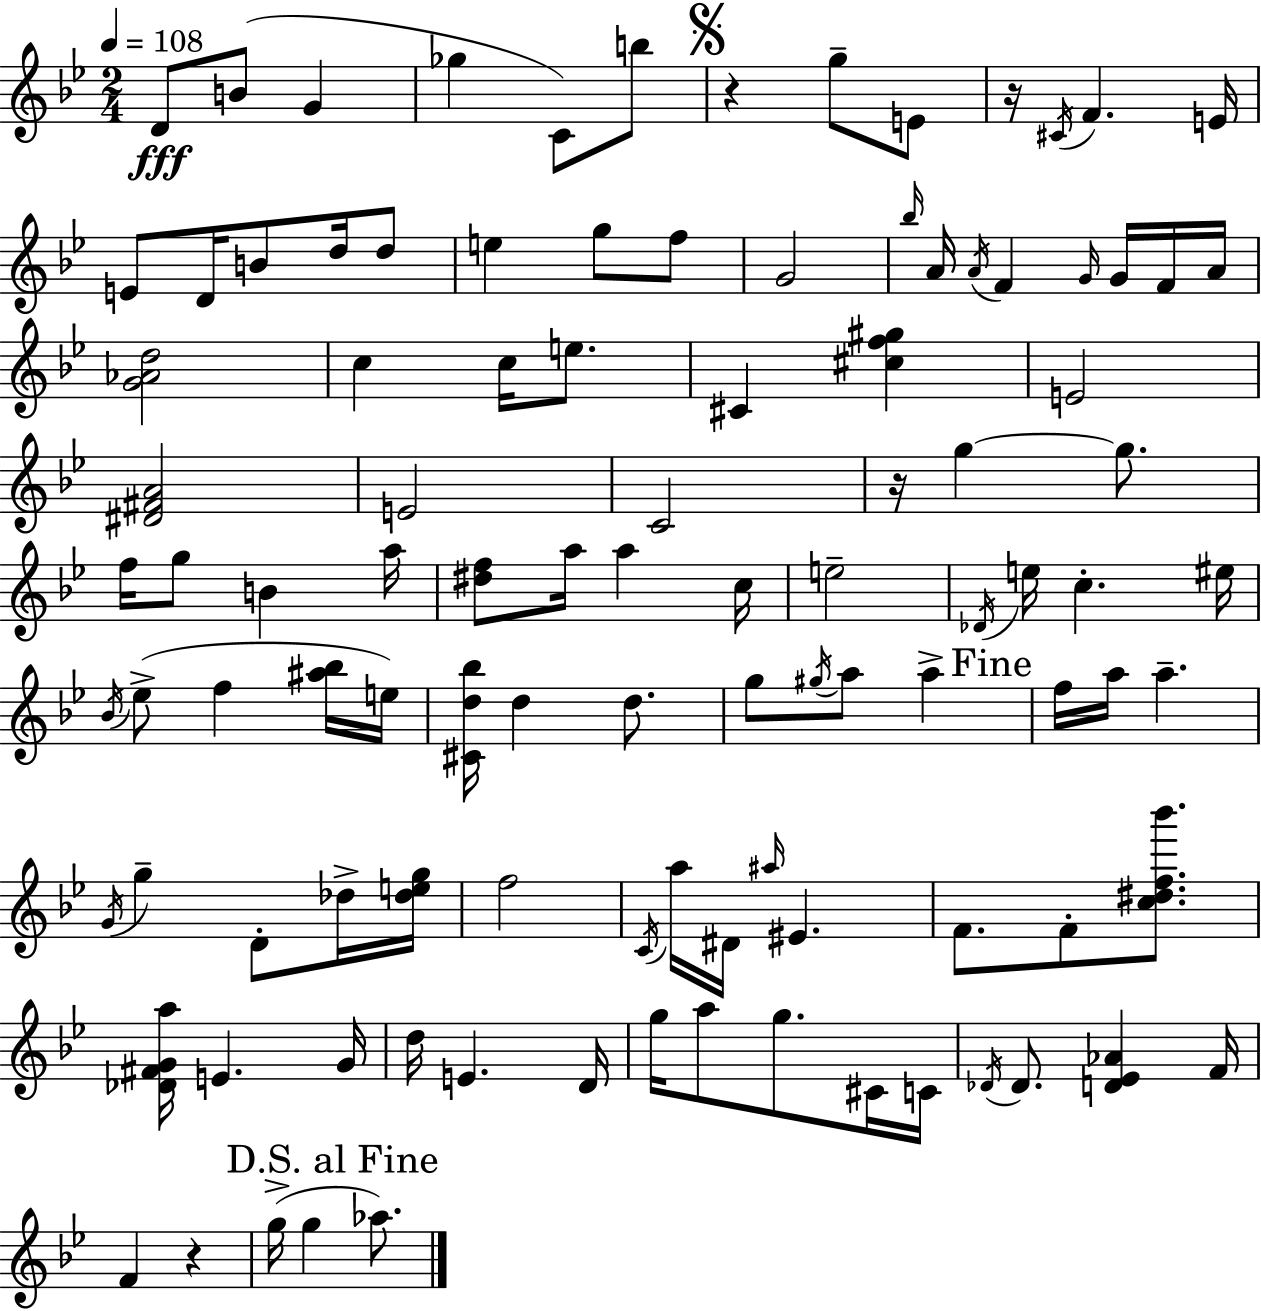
{
  \clef treble
  \numericTimeSignature
  \time 2/4
  \key g \minor
  \tempo 4 = 108
  d'8\fff b'8( g'4 | ges''4 c'8) b''8 | \mark \markup { \musicglyph "scripts.segno" } r4 g''8-- e'8 | r16 \acciaccatura { cis'16 } f'4. e'16 | \break e'8 d'16 b'8 d''16 d''8 | e''4 g''8 f''8 | g'2 | \grace { bes''16 } a'16 \acciaccatura { a'16 } f'4 \grace { g'16 } g'16 f'16 a'16 | \break <g' aes' d''>2 | c''4 c''16 e''8. | cis'4 <cis'' f'' gis''>4 | e'2 | \break <dis' fis' a'>2 | e'2 | c'2 | r16 g''4~ g''8. | \break f''16 g''8 b'4 a''16 | <dis'' f''>8 a''16 a''4 c''16 | e''2-- | \acciaccatura { des'16 } e''16 c''4.-. eis''16 | \break \acciaccatura { bes'16 }( ees''8-> f''4 <ais'' bes''>16 e''16) | <cis' d'' bes''>16 d''4 d''8. | g''8 \acciaccatura { gis''16 } a''8 a''4-> | \once \override Score.RehearsalMark.break-visibility = #begin-of-line-invisible \once \override Score.RehearsalMark.self-alignment-X = #RIGHT \mark "Fine" f''16 a''16 a''4.-- | \break \acciaccatura { g'16 } g''4-- d'8-. des''16-> <des'' e'' g''>16 | f''2 | \acciaccatura { c'16 } a''16 dis'16 \grace { ais''16 } eis'4. | f'8. f'8-. <c'' dis'' f'' bes'''>8. | \break <des' fis' g' a''>16 e'4. g'16 | d''16 e'4. d'16 | g''16 a''8 g''8. cis'16 c'16 | \acciaccatura { des'16 } des'8. <d' ees' aes'>4 f'16 | \break f'4 r4 | g''16->( g''4 aes''8.) | \once \override Score.RehearsalMark.break-visibility = #begin-of-line-invisible \once \override Score.RehearsalMark.self-alignment-X = #RIGHT \mark "D.S. al Fine" \bar "|."
}